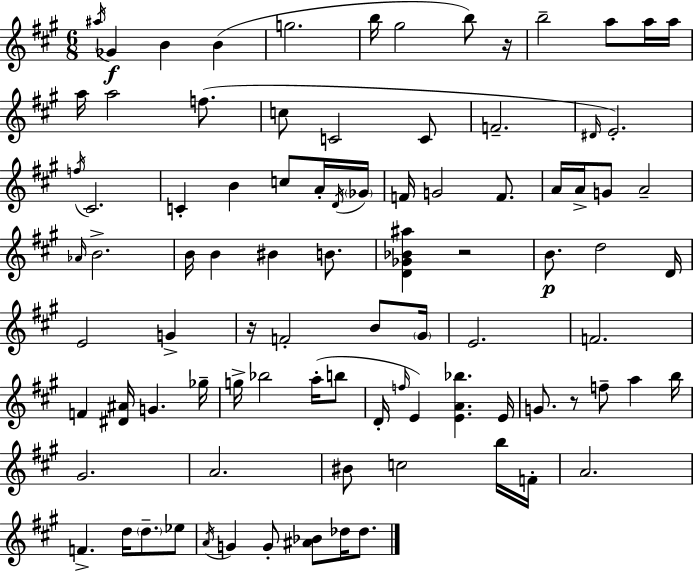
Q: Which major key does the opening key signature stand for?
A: A major